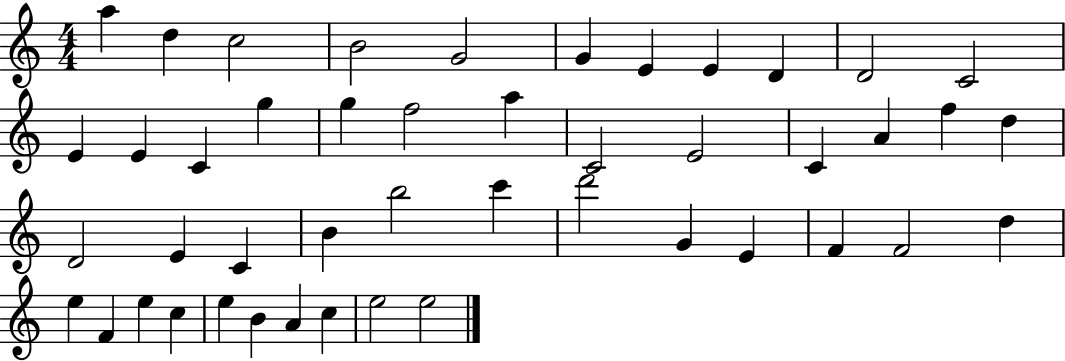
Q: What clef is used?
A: treble